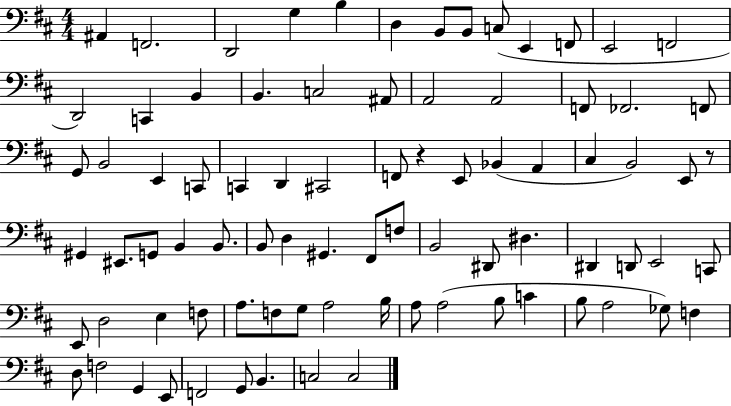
A#2/q F2/h. D2/h G3/q B3/q D3/q B2/e B2/e C3/e E2/q F2/e E2/h F2/h D2/h C2/q B2/q B2/q. C3/h A#2/e A2/h A2/h F2/e Fb2/h. F2/e G2/e B2/h E2/q C2/e C2/q D2/q C#2/h F2/e R/q E2/e Bb2/q A2/q C#3/q B2/h E2/e R/e G#2/q E#2/e. G2/e B2/q B2/e. B2/e D3/q G#2/q. F#2/e F3/e B2/h D#2/e D#3/q. D#2/q D2/e E2/h C2/e E2/e D3/h E3/q F3/e A3/e. F3/e G3/e A3/h B3/s A3/e A3/h B3/e C4/q B3/e A3/h Gb3/e F3/q D3/e F3/h G2/q E2/e F2/h G2/e B2/q. C3/h C3/h